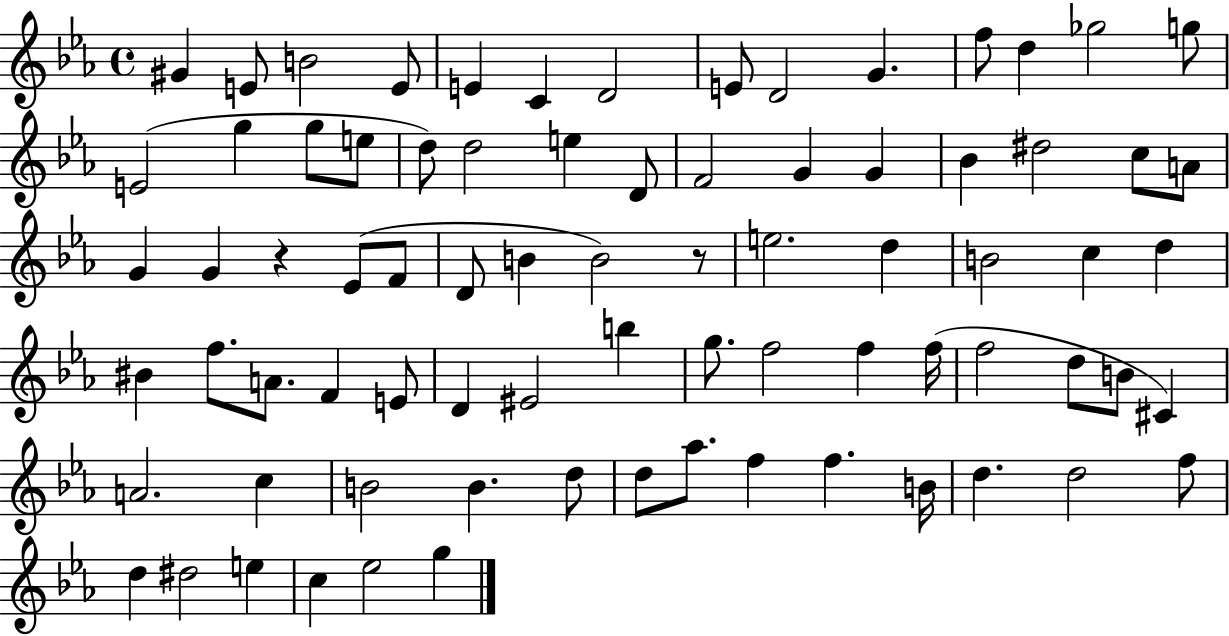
X:1
T:
M:C
L:1/8
K:Eb
^G2 =E =B4 =E | =E2 C2 D4 | =E D4 G3 | f d2 _g4 =g |
(=E4 g2 g =e | d) d4 =e2 D | F4 G2 G2 | B2 ^d4 c =A |
G2 G2 z2 (E F | D =B2 =B4) z | =e6 d2 | =B4 c2 d2 |
^B2 f3/2 =A3/2 F2 =E | D2 ^E4 =b2 | g3/2 f4 f2 (f/2 | f4 d =B ^C2) |
=A6 c2 | =B4 =B3 d | d a3/2 f2 f3 =B/2 | d3 d4 f |
d2 ^d4 =e2 | c2 e4 g2 |]